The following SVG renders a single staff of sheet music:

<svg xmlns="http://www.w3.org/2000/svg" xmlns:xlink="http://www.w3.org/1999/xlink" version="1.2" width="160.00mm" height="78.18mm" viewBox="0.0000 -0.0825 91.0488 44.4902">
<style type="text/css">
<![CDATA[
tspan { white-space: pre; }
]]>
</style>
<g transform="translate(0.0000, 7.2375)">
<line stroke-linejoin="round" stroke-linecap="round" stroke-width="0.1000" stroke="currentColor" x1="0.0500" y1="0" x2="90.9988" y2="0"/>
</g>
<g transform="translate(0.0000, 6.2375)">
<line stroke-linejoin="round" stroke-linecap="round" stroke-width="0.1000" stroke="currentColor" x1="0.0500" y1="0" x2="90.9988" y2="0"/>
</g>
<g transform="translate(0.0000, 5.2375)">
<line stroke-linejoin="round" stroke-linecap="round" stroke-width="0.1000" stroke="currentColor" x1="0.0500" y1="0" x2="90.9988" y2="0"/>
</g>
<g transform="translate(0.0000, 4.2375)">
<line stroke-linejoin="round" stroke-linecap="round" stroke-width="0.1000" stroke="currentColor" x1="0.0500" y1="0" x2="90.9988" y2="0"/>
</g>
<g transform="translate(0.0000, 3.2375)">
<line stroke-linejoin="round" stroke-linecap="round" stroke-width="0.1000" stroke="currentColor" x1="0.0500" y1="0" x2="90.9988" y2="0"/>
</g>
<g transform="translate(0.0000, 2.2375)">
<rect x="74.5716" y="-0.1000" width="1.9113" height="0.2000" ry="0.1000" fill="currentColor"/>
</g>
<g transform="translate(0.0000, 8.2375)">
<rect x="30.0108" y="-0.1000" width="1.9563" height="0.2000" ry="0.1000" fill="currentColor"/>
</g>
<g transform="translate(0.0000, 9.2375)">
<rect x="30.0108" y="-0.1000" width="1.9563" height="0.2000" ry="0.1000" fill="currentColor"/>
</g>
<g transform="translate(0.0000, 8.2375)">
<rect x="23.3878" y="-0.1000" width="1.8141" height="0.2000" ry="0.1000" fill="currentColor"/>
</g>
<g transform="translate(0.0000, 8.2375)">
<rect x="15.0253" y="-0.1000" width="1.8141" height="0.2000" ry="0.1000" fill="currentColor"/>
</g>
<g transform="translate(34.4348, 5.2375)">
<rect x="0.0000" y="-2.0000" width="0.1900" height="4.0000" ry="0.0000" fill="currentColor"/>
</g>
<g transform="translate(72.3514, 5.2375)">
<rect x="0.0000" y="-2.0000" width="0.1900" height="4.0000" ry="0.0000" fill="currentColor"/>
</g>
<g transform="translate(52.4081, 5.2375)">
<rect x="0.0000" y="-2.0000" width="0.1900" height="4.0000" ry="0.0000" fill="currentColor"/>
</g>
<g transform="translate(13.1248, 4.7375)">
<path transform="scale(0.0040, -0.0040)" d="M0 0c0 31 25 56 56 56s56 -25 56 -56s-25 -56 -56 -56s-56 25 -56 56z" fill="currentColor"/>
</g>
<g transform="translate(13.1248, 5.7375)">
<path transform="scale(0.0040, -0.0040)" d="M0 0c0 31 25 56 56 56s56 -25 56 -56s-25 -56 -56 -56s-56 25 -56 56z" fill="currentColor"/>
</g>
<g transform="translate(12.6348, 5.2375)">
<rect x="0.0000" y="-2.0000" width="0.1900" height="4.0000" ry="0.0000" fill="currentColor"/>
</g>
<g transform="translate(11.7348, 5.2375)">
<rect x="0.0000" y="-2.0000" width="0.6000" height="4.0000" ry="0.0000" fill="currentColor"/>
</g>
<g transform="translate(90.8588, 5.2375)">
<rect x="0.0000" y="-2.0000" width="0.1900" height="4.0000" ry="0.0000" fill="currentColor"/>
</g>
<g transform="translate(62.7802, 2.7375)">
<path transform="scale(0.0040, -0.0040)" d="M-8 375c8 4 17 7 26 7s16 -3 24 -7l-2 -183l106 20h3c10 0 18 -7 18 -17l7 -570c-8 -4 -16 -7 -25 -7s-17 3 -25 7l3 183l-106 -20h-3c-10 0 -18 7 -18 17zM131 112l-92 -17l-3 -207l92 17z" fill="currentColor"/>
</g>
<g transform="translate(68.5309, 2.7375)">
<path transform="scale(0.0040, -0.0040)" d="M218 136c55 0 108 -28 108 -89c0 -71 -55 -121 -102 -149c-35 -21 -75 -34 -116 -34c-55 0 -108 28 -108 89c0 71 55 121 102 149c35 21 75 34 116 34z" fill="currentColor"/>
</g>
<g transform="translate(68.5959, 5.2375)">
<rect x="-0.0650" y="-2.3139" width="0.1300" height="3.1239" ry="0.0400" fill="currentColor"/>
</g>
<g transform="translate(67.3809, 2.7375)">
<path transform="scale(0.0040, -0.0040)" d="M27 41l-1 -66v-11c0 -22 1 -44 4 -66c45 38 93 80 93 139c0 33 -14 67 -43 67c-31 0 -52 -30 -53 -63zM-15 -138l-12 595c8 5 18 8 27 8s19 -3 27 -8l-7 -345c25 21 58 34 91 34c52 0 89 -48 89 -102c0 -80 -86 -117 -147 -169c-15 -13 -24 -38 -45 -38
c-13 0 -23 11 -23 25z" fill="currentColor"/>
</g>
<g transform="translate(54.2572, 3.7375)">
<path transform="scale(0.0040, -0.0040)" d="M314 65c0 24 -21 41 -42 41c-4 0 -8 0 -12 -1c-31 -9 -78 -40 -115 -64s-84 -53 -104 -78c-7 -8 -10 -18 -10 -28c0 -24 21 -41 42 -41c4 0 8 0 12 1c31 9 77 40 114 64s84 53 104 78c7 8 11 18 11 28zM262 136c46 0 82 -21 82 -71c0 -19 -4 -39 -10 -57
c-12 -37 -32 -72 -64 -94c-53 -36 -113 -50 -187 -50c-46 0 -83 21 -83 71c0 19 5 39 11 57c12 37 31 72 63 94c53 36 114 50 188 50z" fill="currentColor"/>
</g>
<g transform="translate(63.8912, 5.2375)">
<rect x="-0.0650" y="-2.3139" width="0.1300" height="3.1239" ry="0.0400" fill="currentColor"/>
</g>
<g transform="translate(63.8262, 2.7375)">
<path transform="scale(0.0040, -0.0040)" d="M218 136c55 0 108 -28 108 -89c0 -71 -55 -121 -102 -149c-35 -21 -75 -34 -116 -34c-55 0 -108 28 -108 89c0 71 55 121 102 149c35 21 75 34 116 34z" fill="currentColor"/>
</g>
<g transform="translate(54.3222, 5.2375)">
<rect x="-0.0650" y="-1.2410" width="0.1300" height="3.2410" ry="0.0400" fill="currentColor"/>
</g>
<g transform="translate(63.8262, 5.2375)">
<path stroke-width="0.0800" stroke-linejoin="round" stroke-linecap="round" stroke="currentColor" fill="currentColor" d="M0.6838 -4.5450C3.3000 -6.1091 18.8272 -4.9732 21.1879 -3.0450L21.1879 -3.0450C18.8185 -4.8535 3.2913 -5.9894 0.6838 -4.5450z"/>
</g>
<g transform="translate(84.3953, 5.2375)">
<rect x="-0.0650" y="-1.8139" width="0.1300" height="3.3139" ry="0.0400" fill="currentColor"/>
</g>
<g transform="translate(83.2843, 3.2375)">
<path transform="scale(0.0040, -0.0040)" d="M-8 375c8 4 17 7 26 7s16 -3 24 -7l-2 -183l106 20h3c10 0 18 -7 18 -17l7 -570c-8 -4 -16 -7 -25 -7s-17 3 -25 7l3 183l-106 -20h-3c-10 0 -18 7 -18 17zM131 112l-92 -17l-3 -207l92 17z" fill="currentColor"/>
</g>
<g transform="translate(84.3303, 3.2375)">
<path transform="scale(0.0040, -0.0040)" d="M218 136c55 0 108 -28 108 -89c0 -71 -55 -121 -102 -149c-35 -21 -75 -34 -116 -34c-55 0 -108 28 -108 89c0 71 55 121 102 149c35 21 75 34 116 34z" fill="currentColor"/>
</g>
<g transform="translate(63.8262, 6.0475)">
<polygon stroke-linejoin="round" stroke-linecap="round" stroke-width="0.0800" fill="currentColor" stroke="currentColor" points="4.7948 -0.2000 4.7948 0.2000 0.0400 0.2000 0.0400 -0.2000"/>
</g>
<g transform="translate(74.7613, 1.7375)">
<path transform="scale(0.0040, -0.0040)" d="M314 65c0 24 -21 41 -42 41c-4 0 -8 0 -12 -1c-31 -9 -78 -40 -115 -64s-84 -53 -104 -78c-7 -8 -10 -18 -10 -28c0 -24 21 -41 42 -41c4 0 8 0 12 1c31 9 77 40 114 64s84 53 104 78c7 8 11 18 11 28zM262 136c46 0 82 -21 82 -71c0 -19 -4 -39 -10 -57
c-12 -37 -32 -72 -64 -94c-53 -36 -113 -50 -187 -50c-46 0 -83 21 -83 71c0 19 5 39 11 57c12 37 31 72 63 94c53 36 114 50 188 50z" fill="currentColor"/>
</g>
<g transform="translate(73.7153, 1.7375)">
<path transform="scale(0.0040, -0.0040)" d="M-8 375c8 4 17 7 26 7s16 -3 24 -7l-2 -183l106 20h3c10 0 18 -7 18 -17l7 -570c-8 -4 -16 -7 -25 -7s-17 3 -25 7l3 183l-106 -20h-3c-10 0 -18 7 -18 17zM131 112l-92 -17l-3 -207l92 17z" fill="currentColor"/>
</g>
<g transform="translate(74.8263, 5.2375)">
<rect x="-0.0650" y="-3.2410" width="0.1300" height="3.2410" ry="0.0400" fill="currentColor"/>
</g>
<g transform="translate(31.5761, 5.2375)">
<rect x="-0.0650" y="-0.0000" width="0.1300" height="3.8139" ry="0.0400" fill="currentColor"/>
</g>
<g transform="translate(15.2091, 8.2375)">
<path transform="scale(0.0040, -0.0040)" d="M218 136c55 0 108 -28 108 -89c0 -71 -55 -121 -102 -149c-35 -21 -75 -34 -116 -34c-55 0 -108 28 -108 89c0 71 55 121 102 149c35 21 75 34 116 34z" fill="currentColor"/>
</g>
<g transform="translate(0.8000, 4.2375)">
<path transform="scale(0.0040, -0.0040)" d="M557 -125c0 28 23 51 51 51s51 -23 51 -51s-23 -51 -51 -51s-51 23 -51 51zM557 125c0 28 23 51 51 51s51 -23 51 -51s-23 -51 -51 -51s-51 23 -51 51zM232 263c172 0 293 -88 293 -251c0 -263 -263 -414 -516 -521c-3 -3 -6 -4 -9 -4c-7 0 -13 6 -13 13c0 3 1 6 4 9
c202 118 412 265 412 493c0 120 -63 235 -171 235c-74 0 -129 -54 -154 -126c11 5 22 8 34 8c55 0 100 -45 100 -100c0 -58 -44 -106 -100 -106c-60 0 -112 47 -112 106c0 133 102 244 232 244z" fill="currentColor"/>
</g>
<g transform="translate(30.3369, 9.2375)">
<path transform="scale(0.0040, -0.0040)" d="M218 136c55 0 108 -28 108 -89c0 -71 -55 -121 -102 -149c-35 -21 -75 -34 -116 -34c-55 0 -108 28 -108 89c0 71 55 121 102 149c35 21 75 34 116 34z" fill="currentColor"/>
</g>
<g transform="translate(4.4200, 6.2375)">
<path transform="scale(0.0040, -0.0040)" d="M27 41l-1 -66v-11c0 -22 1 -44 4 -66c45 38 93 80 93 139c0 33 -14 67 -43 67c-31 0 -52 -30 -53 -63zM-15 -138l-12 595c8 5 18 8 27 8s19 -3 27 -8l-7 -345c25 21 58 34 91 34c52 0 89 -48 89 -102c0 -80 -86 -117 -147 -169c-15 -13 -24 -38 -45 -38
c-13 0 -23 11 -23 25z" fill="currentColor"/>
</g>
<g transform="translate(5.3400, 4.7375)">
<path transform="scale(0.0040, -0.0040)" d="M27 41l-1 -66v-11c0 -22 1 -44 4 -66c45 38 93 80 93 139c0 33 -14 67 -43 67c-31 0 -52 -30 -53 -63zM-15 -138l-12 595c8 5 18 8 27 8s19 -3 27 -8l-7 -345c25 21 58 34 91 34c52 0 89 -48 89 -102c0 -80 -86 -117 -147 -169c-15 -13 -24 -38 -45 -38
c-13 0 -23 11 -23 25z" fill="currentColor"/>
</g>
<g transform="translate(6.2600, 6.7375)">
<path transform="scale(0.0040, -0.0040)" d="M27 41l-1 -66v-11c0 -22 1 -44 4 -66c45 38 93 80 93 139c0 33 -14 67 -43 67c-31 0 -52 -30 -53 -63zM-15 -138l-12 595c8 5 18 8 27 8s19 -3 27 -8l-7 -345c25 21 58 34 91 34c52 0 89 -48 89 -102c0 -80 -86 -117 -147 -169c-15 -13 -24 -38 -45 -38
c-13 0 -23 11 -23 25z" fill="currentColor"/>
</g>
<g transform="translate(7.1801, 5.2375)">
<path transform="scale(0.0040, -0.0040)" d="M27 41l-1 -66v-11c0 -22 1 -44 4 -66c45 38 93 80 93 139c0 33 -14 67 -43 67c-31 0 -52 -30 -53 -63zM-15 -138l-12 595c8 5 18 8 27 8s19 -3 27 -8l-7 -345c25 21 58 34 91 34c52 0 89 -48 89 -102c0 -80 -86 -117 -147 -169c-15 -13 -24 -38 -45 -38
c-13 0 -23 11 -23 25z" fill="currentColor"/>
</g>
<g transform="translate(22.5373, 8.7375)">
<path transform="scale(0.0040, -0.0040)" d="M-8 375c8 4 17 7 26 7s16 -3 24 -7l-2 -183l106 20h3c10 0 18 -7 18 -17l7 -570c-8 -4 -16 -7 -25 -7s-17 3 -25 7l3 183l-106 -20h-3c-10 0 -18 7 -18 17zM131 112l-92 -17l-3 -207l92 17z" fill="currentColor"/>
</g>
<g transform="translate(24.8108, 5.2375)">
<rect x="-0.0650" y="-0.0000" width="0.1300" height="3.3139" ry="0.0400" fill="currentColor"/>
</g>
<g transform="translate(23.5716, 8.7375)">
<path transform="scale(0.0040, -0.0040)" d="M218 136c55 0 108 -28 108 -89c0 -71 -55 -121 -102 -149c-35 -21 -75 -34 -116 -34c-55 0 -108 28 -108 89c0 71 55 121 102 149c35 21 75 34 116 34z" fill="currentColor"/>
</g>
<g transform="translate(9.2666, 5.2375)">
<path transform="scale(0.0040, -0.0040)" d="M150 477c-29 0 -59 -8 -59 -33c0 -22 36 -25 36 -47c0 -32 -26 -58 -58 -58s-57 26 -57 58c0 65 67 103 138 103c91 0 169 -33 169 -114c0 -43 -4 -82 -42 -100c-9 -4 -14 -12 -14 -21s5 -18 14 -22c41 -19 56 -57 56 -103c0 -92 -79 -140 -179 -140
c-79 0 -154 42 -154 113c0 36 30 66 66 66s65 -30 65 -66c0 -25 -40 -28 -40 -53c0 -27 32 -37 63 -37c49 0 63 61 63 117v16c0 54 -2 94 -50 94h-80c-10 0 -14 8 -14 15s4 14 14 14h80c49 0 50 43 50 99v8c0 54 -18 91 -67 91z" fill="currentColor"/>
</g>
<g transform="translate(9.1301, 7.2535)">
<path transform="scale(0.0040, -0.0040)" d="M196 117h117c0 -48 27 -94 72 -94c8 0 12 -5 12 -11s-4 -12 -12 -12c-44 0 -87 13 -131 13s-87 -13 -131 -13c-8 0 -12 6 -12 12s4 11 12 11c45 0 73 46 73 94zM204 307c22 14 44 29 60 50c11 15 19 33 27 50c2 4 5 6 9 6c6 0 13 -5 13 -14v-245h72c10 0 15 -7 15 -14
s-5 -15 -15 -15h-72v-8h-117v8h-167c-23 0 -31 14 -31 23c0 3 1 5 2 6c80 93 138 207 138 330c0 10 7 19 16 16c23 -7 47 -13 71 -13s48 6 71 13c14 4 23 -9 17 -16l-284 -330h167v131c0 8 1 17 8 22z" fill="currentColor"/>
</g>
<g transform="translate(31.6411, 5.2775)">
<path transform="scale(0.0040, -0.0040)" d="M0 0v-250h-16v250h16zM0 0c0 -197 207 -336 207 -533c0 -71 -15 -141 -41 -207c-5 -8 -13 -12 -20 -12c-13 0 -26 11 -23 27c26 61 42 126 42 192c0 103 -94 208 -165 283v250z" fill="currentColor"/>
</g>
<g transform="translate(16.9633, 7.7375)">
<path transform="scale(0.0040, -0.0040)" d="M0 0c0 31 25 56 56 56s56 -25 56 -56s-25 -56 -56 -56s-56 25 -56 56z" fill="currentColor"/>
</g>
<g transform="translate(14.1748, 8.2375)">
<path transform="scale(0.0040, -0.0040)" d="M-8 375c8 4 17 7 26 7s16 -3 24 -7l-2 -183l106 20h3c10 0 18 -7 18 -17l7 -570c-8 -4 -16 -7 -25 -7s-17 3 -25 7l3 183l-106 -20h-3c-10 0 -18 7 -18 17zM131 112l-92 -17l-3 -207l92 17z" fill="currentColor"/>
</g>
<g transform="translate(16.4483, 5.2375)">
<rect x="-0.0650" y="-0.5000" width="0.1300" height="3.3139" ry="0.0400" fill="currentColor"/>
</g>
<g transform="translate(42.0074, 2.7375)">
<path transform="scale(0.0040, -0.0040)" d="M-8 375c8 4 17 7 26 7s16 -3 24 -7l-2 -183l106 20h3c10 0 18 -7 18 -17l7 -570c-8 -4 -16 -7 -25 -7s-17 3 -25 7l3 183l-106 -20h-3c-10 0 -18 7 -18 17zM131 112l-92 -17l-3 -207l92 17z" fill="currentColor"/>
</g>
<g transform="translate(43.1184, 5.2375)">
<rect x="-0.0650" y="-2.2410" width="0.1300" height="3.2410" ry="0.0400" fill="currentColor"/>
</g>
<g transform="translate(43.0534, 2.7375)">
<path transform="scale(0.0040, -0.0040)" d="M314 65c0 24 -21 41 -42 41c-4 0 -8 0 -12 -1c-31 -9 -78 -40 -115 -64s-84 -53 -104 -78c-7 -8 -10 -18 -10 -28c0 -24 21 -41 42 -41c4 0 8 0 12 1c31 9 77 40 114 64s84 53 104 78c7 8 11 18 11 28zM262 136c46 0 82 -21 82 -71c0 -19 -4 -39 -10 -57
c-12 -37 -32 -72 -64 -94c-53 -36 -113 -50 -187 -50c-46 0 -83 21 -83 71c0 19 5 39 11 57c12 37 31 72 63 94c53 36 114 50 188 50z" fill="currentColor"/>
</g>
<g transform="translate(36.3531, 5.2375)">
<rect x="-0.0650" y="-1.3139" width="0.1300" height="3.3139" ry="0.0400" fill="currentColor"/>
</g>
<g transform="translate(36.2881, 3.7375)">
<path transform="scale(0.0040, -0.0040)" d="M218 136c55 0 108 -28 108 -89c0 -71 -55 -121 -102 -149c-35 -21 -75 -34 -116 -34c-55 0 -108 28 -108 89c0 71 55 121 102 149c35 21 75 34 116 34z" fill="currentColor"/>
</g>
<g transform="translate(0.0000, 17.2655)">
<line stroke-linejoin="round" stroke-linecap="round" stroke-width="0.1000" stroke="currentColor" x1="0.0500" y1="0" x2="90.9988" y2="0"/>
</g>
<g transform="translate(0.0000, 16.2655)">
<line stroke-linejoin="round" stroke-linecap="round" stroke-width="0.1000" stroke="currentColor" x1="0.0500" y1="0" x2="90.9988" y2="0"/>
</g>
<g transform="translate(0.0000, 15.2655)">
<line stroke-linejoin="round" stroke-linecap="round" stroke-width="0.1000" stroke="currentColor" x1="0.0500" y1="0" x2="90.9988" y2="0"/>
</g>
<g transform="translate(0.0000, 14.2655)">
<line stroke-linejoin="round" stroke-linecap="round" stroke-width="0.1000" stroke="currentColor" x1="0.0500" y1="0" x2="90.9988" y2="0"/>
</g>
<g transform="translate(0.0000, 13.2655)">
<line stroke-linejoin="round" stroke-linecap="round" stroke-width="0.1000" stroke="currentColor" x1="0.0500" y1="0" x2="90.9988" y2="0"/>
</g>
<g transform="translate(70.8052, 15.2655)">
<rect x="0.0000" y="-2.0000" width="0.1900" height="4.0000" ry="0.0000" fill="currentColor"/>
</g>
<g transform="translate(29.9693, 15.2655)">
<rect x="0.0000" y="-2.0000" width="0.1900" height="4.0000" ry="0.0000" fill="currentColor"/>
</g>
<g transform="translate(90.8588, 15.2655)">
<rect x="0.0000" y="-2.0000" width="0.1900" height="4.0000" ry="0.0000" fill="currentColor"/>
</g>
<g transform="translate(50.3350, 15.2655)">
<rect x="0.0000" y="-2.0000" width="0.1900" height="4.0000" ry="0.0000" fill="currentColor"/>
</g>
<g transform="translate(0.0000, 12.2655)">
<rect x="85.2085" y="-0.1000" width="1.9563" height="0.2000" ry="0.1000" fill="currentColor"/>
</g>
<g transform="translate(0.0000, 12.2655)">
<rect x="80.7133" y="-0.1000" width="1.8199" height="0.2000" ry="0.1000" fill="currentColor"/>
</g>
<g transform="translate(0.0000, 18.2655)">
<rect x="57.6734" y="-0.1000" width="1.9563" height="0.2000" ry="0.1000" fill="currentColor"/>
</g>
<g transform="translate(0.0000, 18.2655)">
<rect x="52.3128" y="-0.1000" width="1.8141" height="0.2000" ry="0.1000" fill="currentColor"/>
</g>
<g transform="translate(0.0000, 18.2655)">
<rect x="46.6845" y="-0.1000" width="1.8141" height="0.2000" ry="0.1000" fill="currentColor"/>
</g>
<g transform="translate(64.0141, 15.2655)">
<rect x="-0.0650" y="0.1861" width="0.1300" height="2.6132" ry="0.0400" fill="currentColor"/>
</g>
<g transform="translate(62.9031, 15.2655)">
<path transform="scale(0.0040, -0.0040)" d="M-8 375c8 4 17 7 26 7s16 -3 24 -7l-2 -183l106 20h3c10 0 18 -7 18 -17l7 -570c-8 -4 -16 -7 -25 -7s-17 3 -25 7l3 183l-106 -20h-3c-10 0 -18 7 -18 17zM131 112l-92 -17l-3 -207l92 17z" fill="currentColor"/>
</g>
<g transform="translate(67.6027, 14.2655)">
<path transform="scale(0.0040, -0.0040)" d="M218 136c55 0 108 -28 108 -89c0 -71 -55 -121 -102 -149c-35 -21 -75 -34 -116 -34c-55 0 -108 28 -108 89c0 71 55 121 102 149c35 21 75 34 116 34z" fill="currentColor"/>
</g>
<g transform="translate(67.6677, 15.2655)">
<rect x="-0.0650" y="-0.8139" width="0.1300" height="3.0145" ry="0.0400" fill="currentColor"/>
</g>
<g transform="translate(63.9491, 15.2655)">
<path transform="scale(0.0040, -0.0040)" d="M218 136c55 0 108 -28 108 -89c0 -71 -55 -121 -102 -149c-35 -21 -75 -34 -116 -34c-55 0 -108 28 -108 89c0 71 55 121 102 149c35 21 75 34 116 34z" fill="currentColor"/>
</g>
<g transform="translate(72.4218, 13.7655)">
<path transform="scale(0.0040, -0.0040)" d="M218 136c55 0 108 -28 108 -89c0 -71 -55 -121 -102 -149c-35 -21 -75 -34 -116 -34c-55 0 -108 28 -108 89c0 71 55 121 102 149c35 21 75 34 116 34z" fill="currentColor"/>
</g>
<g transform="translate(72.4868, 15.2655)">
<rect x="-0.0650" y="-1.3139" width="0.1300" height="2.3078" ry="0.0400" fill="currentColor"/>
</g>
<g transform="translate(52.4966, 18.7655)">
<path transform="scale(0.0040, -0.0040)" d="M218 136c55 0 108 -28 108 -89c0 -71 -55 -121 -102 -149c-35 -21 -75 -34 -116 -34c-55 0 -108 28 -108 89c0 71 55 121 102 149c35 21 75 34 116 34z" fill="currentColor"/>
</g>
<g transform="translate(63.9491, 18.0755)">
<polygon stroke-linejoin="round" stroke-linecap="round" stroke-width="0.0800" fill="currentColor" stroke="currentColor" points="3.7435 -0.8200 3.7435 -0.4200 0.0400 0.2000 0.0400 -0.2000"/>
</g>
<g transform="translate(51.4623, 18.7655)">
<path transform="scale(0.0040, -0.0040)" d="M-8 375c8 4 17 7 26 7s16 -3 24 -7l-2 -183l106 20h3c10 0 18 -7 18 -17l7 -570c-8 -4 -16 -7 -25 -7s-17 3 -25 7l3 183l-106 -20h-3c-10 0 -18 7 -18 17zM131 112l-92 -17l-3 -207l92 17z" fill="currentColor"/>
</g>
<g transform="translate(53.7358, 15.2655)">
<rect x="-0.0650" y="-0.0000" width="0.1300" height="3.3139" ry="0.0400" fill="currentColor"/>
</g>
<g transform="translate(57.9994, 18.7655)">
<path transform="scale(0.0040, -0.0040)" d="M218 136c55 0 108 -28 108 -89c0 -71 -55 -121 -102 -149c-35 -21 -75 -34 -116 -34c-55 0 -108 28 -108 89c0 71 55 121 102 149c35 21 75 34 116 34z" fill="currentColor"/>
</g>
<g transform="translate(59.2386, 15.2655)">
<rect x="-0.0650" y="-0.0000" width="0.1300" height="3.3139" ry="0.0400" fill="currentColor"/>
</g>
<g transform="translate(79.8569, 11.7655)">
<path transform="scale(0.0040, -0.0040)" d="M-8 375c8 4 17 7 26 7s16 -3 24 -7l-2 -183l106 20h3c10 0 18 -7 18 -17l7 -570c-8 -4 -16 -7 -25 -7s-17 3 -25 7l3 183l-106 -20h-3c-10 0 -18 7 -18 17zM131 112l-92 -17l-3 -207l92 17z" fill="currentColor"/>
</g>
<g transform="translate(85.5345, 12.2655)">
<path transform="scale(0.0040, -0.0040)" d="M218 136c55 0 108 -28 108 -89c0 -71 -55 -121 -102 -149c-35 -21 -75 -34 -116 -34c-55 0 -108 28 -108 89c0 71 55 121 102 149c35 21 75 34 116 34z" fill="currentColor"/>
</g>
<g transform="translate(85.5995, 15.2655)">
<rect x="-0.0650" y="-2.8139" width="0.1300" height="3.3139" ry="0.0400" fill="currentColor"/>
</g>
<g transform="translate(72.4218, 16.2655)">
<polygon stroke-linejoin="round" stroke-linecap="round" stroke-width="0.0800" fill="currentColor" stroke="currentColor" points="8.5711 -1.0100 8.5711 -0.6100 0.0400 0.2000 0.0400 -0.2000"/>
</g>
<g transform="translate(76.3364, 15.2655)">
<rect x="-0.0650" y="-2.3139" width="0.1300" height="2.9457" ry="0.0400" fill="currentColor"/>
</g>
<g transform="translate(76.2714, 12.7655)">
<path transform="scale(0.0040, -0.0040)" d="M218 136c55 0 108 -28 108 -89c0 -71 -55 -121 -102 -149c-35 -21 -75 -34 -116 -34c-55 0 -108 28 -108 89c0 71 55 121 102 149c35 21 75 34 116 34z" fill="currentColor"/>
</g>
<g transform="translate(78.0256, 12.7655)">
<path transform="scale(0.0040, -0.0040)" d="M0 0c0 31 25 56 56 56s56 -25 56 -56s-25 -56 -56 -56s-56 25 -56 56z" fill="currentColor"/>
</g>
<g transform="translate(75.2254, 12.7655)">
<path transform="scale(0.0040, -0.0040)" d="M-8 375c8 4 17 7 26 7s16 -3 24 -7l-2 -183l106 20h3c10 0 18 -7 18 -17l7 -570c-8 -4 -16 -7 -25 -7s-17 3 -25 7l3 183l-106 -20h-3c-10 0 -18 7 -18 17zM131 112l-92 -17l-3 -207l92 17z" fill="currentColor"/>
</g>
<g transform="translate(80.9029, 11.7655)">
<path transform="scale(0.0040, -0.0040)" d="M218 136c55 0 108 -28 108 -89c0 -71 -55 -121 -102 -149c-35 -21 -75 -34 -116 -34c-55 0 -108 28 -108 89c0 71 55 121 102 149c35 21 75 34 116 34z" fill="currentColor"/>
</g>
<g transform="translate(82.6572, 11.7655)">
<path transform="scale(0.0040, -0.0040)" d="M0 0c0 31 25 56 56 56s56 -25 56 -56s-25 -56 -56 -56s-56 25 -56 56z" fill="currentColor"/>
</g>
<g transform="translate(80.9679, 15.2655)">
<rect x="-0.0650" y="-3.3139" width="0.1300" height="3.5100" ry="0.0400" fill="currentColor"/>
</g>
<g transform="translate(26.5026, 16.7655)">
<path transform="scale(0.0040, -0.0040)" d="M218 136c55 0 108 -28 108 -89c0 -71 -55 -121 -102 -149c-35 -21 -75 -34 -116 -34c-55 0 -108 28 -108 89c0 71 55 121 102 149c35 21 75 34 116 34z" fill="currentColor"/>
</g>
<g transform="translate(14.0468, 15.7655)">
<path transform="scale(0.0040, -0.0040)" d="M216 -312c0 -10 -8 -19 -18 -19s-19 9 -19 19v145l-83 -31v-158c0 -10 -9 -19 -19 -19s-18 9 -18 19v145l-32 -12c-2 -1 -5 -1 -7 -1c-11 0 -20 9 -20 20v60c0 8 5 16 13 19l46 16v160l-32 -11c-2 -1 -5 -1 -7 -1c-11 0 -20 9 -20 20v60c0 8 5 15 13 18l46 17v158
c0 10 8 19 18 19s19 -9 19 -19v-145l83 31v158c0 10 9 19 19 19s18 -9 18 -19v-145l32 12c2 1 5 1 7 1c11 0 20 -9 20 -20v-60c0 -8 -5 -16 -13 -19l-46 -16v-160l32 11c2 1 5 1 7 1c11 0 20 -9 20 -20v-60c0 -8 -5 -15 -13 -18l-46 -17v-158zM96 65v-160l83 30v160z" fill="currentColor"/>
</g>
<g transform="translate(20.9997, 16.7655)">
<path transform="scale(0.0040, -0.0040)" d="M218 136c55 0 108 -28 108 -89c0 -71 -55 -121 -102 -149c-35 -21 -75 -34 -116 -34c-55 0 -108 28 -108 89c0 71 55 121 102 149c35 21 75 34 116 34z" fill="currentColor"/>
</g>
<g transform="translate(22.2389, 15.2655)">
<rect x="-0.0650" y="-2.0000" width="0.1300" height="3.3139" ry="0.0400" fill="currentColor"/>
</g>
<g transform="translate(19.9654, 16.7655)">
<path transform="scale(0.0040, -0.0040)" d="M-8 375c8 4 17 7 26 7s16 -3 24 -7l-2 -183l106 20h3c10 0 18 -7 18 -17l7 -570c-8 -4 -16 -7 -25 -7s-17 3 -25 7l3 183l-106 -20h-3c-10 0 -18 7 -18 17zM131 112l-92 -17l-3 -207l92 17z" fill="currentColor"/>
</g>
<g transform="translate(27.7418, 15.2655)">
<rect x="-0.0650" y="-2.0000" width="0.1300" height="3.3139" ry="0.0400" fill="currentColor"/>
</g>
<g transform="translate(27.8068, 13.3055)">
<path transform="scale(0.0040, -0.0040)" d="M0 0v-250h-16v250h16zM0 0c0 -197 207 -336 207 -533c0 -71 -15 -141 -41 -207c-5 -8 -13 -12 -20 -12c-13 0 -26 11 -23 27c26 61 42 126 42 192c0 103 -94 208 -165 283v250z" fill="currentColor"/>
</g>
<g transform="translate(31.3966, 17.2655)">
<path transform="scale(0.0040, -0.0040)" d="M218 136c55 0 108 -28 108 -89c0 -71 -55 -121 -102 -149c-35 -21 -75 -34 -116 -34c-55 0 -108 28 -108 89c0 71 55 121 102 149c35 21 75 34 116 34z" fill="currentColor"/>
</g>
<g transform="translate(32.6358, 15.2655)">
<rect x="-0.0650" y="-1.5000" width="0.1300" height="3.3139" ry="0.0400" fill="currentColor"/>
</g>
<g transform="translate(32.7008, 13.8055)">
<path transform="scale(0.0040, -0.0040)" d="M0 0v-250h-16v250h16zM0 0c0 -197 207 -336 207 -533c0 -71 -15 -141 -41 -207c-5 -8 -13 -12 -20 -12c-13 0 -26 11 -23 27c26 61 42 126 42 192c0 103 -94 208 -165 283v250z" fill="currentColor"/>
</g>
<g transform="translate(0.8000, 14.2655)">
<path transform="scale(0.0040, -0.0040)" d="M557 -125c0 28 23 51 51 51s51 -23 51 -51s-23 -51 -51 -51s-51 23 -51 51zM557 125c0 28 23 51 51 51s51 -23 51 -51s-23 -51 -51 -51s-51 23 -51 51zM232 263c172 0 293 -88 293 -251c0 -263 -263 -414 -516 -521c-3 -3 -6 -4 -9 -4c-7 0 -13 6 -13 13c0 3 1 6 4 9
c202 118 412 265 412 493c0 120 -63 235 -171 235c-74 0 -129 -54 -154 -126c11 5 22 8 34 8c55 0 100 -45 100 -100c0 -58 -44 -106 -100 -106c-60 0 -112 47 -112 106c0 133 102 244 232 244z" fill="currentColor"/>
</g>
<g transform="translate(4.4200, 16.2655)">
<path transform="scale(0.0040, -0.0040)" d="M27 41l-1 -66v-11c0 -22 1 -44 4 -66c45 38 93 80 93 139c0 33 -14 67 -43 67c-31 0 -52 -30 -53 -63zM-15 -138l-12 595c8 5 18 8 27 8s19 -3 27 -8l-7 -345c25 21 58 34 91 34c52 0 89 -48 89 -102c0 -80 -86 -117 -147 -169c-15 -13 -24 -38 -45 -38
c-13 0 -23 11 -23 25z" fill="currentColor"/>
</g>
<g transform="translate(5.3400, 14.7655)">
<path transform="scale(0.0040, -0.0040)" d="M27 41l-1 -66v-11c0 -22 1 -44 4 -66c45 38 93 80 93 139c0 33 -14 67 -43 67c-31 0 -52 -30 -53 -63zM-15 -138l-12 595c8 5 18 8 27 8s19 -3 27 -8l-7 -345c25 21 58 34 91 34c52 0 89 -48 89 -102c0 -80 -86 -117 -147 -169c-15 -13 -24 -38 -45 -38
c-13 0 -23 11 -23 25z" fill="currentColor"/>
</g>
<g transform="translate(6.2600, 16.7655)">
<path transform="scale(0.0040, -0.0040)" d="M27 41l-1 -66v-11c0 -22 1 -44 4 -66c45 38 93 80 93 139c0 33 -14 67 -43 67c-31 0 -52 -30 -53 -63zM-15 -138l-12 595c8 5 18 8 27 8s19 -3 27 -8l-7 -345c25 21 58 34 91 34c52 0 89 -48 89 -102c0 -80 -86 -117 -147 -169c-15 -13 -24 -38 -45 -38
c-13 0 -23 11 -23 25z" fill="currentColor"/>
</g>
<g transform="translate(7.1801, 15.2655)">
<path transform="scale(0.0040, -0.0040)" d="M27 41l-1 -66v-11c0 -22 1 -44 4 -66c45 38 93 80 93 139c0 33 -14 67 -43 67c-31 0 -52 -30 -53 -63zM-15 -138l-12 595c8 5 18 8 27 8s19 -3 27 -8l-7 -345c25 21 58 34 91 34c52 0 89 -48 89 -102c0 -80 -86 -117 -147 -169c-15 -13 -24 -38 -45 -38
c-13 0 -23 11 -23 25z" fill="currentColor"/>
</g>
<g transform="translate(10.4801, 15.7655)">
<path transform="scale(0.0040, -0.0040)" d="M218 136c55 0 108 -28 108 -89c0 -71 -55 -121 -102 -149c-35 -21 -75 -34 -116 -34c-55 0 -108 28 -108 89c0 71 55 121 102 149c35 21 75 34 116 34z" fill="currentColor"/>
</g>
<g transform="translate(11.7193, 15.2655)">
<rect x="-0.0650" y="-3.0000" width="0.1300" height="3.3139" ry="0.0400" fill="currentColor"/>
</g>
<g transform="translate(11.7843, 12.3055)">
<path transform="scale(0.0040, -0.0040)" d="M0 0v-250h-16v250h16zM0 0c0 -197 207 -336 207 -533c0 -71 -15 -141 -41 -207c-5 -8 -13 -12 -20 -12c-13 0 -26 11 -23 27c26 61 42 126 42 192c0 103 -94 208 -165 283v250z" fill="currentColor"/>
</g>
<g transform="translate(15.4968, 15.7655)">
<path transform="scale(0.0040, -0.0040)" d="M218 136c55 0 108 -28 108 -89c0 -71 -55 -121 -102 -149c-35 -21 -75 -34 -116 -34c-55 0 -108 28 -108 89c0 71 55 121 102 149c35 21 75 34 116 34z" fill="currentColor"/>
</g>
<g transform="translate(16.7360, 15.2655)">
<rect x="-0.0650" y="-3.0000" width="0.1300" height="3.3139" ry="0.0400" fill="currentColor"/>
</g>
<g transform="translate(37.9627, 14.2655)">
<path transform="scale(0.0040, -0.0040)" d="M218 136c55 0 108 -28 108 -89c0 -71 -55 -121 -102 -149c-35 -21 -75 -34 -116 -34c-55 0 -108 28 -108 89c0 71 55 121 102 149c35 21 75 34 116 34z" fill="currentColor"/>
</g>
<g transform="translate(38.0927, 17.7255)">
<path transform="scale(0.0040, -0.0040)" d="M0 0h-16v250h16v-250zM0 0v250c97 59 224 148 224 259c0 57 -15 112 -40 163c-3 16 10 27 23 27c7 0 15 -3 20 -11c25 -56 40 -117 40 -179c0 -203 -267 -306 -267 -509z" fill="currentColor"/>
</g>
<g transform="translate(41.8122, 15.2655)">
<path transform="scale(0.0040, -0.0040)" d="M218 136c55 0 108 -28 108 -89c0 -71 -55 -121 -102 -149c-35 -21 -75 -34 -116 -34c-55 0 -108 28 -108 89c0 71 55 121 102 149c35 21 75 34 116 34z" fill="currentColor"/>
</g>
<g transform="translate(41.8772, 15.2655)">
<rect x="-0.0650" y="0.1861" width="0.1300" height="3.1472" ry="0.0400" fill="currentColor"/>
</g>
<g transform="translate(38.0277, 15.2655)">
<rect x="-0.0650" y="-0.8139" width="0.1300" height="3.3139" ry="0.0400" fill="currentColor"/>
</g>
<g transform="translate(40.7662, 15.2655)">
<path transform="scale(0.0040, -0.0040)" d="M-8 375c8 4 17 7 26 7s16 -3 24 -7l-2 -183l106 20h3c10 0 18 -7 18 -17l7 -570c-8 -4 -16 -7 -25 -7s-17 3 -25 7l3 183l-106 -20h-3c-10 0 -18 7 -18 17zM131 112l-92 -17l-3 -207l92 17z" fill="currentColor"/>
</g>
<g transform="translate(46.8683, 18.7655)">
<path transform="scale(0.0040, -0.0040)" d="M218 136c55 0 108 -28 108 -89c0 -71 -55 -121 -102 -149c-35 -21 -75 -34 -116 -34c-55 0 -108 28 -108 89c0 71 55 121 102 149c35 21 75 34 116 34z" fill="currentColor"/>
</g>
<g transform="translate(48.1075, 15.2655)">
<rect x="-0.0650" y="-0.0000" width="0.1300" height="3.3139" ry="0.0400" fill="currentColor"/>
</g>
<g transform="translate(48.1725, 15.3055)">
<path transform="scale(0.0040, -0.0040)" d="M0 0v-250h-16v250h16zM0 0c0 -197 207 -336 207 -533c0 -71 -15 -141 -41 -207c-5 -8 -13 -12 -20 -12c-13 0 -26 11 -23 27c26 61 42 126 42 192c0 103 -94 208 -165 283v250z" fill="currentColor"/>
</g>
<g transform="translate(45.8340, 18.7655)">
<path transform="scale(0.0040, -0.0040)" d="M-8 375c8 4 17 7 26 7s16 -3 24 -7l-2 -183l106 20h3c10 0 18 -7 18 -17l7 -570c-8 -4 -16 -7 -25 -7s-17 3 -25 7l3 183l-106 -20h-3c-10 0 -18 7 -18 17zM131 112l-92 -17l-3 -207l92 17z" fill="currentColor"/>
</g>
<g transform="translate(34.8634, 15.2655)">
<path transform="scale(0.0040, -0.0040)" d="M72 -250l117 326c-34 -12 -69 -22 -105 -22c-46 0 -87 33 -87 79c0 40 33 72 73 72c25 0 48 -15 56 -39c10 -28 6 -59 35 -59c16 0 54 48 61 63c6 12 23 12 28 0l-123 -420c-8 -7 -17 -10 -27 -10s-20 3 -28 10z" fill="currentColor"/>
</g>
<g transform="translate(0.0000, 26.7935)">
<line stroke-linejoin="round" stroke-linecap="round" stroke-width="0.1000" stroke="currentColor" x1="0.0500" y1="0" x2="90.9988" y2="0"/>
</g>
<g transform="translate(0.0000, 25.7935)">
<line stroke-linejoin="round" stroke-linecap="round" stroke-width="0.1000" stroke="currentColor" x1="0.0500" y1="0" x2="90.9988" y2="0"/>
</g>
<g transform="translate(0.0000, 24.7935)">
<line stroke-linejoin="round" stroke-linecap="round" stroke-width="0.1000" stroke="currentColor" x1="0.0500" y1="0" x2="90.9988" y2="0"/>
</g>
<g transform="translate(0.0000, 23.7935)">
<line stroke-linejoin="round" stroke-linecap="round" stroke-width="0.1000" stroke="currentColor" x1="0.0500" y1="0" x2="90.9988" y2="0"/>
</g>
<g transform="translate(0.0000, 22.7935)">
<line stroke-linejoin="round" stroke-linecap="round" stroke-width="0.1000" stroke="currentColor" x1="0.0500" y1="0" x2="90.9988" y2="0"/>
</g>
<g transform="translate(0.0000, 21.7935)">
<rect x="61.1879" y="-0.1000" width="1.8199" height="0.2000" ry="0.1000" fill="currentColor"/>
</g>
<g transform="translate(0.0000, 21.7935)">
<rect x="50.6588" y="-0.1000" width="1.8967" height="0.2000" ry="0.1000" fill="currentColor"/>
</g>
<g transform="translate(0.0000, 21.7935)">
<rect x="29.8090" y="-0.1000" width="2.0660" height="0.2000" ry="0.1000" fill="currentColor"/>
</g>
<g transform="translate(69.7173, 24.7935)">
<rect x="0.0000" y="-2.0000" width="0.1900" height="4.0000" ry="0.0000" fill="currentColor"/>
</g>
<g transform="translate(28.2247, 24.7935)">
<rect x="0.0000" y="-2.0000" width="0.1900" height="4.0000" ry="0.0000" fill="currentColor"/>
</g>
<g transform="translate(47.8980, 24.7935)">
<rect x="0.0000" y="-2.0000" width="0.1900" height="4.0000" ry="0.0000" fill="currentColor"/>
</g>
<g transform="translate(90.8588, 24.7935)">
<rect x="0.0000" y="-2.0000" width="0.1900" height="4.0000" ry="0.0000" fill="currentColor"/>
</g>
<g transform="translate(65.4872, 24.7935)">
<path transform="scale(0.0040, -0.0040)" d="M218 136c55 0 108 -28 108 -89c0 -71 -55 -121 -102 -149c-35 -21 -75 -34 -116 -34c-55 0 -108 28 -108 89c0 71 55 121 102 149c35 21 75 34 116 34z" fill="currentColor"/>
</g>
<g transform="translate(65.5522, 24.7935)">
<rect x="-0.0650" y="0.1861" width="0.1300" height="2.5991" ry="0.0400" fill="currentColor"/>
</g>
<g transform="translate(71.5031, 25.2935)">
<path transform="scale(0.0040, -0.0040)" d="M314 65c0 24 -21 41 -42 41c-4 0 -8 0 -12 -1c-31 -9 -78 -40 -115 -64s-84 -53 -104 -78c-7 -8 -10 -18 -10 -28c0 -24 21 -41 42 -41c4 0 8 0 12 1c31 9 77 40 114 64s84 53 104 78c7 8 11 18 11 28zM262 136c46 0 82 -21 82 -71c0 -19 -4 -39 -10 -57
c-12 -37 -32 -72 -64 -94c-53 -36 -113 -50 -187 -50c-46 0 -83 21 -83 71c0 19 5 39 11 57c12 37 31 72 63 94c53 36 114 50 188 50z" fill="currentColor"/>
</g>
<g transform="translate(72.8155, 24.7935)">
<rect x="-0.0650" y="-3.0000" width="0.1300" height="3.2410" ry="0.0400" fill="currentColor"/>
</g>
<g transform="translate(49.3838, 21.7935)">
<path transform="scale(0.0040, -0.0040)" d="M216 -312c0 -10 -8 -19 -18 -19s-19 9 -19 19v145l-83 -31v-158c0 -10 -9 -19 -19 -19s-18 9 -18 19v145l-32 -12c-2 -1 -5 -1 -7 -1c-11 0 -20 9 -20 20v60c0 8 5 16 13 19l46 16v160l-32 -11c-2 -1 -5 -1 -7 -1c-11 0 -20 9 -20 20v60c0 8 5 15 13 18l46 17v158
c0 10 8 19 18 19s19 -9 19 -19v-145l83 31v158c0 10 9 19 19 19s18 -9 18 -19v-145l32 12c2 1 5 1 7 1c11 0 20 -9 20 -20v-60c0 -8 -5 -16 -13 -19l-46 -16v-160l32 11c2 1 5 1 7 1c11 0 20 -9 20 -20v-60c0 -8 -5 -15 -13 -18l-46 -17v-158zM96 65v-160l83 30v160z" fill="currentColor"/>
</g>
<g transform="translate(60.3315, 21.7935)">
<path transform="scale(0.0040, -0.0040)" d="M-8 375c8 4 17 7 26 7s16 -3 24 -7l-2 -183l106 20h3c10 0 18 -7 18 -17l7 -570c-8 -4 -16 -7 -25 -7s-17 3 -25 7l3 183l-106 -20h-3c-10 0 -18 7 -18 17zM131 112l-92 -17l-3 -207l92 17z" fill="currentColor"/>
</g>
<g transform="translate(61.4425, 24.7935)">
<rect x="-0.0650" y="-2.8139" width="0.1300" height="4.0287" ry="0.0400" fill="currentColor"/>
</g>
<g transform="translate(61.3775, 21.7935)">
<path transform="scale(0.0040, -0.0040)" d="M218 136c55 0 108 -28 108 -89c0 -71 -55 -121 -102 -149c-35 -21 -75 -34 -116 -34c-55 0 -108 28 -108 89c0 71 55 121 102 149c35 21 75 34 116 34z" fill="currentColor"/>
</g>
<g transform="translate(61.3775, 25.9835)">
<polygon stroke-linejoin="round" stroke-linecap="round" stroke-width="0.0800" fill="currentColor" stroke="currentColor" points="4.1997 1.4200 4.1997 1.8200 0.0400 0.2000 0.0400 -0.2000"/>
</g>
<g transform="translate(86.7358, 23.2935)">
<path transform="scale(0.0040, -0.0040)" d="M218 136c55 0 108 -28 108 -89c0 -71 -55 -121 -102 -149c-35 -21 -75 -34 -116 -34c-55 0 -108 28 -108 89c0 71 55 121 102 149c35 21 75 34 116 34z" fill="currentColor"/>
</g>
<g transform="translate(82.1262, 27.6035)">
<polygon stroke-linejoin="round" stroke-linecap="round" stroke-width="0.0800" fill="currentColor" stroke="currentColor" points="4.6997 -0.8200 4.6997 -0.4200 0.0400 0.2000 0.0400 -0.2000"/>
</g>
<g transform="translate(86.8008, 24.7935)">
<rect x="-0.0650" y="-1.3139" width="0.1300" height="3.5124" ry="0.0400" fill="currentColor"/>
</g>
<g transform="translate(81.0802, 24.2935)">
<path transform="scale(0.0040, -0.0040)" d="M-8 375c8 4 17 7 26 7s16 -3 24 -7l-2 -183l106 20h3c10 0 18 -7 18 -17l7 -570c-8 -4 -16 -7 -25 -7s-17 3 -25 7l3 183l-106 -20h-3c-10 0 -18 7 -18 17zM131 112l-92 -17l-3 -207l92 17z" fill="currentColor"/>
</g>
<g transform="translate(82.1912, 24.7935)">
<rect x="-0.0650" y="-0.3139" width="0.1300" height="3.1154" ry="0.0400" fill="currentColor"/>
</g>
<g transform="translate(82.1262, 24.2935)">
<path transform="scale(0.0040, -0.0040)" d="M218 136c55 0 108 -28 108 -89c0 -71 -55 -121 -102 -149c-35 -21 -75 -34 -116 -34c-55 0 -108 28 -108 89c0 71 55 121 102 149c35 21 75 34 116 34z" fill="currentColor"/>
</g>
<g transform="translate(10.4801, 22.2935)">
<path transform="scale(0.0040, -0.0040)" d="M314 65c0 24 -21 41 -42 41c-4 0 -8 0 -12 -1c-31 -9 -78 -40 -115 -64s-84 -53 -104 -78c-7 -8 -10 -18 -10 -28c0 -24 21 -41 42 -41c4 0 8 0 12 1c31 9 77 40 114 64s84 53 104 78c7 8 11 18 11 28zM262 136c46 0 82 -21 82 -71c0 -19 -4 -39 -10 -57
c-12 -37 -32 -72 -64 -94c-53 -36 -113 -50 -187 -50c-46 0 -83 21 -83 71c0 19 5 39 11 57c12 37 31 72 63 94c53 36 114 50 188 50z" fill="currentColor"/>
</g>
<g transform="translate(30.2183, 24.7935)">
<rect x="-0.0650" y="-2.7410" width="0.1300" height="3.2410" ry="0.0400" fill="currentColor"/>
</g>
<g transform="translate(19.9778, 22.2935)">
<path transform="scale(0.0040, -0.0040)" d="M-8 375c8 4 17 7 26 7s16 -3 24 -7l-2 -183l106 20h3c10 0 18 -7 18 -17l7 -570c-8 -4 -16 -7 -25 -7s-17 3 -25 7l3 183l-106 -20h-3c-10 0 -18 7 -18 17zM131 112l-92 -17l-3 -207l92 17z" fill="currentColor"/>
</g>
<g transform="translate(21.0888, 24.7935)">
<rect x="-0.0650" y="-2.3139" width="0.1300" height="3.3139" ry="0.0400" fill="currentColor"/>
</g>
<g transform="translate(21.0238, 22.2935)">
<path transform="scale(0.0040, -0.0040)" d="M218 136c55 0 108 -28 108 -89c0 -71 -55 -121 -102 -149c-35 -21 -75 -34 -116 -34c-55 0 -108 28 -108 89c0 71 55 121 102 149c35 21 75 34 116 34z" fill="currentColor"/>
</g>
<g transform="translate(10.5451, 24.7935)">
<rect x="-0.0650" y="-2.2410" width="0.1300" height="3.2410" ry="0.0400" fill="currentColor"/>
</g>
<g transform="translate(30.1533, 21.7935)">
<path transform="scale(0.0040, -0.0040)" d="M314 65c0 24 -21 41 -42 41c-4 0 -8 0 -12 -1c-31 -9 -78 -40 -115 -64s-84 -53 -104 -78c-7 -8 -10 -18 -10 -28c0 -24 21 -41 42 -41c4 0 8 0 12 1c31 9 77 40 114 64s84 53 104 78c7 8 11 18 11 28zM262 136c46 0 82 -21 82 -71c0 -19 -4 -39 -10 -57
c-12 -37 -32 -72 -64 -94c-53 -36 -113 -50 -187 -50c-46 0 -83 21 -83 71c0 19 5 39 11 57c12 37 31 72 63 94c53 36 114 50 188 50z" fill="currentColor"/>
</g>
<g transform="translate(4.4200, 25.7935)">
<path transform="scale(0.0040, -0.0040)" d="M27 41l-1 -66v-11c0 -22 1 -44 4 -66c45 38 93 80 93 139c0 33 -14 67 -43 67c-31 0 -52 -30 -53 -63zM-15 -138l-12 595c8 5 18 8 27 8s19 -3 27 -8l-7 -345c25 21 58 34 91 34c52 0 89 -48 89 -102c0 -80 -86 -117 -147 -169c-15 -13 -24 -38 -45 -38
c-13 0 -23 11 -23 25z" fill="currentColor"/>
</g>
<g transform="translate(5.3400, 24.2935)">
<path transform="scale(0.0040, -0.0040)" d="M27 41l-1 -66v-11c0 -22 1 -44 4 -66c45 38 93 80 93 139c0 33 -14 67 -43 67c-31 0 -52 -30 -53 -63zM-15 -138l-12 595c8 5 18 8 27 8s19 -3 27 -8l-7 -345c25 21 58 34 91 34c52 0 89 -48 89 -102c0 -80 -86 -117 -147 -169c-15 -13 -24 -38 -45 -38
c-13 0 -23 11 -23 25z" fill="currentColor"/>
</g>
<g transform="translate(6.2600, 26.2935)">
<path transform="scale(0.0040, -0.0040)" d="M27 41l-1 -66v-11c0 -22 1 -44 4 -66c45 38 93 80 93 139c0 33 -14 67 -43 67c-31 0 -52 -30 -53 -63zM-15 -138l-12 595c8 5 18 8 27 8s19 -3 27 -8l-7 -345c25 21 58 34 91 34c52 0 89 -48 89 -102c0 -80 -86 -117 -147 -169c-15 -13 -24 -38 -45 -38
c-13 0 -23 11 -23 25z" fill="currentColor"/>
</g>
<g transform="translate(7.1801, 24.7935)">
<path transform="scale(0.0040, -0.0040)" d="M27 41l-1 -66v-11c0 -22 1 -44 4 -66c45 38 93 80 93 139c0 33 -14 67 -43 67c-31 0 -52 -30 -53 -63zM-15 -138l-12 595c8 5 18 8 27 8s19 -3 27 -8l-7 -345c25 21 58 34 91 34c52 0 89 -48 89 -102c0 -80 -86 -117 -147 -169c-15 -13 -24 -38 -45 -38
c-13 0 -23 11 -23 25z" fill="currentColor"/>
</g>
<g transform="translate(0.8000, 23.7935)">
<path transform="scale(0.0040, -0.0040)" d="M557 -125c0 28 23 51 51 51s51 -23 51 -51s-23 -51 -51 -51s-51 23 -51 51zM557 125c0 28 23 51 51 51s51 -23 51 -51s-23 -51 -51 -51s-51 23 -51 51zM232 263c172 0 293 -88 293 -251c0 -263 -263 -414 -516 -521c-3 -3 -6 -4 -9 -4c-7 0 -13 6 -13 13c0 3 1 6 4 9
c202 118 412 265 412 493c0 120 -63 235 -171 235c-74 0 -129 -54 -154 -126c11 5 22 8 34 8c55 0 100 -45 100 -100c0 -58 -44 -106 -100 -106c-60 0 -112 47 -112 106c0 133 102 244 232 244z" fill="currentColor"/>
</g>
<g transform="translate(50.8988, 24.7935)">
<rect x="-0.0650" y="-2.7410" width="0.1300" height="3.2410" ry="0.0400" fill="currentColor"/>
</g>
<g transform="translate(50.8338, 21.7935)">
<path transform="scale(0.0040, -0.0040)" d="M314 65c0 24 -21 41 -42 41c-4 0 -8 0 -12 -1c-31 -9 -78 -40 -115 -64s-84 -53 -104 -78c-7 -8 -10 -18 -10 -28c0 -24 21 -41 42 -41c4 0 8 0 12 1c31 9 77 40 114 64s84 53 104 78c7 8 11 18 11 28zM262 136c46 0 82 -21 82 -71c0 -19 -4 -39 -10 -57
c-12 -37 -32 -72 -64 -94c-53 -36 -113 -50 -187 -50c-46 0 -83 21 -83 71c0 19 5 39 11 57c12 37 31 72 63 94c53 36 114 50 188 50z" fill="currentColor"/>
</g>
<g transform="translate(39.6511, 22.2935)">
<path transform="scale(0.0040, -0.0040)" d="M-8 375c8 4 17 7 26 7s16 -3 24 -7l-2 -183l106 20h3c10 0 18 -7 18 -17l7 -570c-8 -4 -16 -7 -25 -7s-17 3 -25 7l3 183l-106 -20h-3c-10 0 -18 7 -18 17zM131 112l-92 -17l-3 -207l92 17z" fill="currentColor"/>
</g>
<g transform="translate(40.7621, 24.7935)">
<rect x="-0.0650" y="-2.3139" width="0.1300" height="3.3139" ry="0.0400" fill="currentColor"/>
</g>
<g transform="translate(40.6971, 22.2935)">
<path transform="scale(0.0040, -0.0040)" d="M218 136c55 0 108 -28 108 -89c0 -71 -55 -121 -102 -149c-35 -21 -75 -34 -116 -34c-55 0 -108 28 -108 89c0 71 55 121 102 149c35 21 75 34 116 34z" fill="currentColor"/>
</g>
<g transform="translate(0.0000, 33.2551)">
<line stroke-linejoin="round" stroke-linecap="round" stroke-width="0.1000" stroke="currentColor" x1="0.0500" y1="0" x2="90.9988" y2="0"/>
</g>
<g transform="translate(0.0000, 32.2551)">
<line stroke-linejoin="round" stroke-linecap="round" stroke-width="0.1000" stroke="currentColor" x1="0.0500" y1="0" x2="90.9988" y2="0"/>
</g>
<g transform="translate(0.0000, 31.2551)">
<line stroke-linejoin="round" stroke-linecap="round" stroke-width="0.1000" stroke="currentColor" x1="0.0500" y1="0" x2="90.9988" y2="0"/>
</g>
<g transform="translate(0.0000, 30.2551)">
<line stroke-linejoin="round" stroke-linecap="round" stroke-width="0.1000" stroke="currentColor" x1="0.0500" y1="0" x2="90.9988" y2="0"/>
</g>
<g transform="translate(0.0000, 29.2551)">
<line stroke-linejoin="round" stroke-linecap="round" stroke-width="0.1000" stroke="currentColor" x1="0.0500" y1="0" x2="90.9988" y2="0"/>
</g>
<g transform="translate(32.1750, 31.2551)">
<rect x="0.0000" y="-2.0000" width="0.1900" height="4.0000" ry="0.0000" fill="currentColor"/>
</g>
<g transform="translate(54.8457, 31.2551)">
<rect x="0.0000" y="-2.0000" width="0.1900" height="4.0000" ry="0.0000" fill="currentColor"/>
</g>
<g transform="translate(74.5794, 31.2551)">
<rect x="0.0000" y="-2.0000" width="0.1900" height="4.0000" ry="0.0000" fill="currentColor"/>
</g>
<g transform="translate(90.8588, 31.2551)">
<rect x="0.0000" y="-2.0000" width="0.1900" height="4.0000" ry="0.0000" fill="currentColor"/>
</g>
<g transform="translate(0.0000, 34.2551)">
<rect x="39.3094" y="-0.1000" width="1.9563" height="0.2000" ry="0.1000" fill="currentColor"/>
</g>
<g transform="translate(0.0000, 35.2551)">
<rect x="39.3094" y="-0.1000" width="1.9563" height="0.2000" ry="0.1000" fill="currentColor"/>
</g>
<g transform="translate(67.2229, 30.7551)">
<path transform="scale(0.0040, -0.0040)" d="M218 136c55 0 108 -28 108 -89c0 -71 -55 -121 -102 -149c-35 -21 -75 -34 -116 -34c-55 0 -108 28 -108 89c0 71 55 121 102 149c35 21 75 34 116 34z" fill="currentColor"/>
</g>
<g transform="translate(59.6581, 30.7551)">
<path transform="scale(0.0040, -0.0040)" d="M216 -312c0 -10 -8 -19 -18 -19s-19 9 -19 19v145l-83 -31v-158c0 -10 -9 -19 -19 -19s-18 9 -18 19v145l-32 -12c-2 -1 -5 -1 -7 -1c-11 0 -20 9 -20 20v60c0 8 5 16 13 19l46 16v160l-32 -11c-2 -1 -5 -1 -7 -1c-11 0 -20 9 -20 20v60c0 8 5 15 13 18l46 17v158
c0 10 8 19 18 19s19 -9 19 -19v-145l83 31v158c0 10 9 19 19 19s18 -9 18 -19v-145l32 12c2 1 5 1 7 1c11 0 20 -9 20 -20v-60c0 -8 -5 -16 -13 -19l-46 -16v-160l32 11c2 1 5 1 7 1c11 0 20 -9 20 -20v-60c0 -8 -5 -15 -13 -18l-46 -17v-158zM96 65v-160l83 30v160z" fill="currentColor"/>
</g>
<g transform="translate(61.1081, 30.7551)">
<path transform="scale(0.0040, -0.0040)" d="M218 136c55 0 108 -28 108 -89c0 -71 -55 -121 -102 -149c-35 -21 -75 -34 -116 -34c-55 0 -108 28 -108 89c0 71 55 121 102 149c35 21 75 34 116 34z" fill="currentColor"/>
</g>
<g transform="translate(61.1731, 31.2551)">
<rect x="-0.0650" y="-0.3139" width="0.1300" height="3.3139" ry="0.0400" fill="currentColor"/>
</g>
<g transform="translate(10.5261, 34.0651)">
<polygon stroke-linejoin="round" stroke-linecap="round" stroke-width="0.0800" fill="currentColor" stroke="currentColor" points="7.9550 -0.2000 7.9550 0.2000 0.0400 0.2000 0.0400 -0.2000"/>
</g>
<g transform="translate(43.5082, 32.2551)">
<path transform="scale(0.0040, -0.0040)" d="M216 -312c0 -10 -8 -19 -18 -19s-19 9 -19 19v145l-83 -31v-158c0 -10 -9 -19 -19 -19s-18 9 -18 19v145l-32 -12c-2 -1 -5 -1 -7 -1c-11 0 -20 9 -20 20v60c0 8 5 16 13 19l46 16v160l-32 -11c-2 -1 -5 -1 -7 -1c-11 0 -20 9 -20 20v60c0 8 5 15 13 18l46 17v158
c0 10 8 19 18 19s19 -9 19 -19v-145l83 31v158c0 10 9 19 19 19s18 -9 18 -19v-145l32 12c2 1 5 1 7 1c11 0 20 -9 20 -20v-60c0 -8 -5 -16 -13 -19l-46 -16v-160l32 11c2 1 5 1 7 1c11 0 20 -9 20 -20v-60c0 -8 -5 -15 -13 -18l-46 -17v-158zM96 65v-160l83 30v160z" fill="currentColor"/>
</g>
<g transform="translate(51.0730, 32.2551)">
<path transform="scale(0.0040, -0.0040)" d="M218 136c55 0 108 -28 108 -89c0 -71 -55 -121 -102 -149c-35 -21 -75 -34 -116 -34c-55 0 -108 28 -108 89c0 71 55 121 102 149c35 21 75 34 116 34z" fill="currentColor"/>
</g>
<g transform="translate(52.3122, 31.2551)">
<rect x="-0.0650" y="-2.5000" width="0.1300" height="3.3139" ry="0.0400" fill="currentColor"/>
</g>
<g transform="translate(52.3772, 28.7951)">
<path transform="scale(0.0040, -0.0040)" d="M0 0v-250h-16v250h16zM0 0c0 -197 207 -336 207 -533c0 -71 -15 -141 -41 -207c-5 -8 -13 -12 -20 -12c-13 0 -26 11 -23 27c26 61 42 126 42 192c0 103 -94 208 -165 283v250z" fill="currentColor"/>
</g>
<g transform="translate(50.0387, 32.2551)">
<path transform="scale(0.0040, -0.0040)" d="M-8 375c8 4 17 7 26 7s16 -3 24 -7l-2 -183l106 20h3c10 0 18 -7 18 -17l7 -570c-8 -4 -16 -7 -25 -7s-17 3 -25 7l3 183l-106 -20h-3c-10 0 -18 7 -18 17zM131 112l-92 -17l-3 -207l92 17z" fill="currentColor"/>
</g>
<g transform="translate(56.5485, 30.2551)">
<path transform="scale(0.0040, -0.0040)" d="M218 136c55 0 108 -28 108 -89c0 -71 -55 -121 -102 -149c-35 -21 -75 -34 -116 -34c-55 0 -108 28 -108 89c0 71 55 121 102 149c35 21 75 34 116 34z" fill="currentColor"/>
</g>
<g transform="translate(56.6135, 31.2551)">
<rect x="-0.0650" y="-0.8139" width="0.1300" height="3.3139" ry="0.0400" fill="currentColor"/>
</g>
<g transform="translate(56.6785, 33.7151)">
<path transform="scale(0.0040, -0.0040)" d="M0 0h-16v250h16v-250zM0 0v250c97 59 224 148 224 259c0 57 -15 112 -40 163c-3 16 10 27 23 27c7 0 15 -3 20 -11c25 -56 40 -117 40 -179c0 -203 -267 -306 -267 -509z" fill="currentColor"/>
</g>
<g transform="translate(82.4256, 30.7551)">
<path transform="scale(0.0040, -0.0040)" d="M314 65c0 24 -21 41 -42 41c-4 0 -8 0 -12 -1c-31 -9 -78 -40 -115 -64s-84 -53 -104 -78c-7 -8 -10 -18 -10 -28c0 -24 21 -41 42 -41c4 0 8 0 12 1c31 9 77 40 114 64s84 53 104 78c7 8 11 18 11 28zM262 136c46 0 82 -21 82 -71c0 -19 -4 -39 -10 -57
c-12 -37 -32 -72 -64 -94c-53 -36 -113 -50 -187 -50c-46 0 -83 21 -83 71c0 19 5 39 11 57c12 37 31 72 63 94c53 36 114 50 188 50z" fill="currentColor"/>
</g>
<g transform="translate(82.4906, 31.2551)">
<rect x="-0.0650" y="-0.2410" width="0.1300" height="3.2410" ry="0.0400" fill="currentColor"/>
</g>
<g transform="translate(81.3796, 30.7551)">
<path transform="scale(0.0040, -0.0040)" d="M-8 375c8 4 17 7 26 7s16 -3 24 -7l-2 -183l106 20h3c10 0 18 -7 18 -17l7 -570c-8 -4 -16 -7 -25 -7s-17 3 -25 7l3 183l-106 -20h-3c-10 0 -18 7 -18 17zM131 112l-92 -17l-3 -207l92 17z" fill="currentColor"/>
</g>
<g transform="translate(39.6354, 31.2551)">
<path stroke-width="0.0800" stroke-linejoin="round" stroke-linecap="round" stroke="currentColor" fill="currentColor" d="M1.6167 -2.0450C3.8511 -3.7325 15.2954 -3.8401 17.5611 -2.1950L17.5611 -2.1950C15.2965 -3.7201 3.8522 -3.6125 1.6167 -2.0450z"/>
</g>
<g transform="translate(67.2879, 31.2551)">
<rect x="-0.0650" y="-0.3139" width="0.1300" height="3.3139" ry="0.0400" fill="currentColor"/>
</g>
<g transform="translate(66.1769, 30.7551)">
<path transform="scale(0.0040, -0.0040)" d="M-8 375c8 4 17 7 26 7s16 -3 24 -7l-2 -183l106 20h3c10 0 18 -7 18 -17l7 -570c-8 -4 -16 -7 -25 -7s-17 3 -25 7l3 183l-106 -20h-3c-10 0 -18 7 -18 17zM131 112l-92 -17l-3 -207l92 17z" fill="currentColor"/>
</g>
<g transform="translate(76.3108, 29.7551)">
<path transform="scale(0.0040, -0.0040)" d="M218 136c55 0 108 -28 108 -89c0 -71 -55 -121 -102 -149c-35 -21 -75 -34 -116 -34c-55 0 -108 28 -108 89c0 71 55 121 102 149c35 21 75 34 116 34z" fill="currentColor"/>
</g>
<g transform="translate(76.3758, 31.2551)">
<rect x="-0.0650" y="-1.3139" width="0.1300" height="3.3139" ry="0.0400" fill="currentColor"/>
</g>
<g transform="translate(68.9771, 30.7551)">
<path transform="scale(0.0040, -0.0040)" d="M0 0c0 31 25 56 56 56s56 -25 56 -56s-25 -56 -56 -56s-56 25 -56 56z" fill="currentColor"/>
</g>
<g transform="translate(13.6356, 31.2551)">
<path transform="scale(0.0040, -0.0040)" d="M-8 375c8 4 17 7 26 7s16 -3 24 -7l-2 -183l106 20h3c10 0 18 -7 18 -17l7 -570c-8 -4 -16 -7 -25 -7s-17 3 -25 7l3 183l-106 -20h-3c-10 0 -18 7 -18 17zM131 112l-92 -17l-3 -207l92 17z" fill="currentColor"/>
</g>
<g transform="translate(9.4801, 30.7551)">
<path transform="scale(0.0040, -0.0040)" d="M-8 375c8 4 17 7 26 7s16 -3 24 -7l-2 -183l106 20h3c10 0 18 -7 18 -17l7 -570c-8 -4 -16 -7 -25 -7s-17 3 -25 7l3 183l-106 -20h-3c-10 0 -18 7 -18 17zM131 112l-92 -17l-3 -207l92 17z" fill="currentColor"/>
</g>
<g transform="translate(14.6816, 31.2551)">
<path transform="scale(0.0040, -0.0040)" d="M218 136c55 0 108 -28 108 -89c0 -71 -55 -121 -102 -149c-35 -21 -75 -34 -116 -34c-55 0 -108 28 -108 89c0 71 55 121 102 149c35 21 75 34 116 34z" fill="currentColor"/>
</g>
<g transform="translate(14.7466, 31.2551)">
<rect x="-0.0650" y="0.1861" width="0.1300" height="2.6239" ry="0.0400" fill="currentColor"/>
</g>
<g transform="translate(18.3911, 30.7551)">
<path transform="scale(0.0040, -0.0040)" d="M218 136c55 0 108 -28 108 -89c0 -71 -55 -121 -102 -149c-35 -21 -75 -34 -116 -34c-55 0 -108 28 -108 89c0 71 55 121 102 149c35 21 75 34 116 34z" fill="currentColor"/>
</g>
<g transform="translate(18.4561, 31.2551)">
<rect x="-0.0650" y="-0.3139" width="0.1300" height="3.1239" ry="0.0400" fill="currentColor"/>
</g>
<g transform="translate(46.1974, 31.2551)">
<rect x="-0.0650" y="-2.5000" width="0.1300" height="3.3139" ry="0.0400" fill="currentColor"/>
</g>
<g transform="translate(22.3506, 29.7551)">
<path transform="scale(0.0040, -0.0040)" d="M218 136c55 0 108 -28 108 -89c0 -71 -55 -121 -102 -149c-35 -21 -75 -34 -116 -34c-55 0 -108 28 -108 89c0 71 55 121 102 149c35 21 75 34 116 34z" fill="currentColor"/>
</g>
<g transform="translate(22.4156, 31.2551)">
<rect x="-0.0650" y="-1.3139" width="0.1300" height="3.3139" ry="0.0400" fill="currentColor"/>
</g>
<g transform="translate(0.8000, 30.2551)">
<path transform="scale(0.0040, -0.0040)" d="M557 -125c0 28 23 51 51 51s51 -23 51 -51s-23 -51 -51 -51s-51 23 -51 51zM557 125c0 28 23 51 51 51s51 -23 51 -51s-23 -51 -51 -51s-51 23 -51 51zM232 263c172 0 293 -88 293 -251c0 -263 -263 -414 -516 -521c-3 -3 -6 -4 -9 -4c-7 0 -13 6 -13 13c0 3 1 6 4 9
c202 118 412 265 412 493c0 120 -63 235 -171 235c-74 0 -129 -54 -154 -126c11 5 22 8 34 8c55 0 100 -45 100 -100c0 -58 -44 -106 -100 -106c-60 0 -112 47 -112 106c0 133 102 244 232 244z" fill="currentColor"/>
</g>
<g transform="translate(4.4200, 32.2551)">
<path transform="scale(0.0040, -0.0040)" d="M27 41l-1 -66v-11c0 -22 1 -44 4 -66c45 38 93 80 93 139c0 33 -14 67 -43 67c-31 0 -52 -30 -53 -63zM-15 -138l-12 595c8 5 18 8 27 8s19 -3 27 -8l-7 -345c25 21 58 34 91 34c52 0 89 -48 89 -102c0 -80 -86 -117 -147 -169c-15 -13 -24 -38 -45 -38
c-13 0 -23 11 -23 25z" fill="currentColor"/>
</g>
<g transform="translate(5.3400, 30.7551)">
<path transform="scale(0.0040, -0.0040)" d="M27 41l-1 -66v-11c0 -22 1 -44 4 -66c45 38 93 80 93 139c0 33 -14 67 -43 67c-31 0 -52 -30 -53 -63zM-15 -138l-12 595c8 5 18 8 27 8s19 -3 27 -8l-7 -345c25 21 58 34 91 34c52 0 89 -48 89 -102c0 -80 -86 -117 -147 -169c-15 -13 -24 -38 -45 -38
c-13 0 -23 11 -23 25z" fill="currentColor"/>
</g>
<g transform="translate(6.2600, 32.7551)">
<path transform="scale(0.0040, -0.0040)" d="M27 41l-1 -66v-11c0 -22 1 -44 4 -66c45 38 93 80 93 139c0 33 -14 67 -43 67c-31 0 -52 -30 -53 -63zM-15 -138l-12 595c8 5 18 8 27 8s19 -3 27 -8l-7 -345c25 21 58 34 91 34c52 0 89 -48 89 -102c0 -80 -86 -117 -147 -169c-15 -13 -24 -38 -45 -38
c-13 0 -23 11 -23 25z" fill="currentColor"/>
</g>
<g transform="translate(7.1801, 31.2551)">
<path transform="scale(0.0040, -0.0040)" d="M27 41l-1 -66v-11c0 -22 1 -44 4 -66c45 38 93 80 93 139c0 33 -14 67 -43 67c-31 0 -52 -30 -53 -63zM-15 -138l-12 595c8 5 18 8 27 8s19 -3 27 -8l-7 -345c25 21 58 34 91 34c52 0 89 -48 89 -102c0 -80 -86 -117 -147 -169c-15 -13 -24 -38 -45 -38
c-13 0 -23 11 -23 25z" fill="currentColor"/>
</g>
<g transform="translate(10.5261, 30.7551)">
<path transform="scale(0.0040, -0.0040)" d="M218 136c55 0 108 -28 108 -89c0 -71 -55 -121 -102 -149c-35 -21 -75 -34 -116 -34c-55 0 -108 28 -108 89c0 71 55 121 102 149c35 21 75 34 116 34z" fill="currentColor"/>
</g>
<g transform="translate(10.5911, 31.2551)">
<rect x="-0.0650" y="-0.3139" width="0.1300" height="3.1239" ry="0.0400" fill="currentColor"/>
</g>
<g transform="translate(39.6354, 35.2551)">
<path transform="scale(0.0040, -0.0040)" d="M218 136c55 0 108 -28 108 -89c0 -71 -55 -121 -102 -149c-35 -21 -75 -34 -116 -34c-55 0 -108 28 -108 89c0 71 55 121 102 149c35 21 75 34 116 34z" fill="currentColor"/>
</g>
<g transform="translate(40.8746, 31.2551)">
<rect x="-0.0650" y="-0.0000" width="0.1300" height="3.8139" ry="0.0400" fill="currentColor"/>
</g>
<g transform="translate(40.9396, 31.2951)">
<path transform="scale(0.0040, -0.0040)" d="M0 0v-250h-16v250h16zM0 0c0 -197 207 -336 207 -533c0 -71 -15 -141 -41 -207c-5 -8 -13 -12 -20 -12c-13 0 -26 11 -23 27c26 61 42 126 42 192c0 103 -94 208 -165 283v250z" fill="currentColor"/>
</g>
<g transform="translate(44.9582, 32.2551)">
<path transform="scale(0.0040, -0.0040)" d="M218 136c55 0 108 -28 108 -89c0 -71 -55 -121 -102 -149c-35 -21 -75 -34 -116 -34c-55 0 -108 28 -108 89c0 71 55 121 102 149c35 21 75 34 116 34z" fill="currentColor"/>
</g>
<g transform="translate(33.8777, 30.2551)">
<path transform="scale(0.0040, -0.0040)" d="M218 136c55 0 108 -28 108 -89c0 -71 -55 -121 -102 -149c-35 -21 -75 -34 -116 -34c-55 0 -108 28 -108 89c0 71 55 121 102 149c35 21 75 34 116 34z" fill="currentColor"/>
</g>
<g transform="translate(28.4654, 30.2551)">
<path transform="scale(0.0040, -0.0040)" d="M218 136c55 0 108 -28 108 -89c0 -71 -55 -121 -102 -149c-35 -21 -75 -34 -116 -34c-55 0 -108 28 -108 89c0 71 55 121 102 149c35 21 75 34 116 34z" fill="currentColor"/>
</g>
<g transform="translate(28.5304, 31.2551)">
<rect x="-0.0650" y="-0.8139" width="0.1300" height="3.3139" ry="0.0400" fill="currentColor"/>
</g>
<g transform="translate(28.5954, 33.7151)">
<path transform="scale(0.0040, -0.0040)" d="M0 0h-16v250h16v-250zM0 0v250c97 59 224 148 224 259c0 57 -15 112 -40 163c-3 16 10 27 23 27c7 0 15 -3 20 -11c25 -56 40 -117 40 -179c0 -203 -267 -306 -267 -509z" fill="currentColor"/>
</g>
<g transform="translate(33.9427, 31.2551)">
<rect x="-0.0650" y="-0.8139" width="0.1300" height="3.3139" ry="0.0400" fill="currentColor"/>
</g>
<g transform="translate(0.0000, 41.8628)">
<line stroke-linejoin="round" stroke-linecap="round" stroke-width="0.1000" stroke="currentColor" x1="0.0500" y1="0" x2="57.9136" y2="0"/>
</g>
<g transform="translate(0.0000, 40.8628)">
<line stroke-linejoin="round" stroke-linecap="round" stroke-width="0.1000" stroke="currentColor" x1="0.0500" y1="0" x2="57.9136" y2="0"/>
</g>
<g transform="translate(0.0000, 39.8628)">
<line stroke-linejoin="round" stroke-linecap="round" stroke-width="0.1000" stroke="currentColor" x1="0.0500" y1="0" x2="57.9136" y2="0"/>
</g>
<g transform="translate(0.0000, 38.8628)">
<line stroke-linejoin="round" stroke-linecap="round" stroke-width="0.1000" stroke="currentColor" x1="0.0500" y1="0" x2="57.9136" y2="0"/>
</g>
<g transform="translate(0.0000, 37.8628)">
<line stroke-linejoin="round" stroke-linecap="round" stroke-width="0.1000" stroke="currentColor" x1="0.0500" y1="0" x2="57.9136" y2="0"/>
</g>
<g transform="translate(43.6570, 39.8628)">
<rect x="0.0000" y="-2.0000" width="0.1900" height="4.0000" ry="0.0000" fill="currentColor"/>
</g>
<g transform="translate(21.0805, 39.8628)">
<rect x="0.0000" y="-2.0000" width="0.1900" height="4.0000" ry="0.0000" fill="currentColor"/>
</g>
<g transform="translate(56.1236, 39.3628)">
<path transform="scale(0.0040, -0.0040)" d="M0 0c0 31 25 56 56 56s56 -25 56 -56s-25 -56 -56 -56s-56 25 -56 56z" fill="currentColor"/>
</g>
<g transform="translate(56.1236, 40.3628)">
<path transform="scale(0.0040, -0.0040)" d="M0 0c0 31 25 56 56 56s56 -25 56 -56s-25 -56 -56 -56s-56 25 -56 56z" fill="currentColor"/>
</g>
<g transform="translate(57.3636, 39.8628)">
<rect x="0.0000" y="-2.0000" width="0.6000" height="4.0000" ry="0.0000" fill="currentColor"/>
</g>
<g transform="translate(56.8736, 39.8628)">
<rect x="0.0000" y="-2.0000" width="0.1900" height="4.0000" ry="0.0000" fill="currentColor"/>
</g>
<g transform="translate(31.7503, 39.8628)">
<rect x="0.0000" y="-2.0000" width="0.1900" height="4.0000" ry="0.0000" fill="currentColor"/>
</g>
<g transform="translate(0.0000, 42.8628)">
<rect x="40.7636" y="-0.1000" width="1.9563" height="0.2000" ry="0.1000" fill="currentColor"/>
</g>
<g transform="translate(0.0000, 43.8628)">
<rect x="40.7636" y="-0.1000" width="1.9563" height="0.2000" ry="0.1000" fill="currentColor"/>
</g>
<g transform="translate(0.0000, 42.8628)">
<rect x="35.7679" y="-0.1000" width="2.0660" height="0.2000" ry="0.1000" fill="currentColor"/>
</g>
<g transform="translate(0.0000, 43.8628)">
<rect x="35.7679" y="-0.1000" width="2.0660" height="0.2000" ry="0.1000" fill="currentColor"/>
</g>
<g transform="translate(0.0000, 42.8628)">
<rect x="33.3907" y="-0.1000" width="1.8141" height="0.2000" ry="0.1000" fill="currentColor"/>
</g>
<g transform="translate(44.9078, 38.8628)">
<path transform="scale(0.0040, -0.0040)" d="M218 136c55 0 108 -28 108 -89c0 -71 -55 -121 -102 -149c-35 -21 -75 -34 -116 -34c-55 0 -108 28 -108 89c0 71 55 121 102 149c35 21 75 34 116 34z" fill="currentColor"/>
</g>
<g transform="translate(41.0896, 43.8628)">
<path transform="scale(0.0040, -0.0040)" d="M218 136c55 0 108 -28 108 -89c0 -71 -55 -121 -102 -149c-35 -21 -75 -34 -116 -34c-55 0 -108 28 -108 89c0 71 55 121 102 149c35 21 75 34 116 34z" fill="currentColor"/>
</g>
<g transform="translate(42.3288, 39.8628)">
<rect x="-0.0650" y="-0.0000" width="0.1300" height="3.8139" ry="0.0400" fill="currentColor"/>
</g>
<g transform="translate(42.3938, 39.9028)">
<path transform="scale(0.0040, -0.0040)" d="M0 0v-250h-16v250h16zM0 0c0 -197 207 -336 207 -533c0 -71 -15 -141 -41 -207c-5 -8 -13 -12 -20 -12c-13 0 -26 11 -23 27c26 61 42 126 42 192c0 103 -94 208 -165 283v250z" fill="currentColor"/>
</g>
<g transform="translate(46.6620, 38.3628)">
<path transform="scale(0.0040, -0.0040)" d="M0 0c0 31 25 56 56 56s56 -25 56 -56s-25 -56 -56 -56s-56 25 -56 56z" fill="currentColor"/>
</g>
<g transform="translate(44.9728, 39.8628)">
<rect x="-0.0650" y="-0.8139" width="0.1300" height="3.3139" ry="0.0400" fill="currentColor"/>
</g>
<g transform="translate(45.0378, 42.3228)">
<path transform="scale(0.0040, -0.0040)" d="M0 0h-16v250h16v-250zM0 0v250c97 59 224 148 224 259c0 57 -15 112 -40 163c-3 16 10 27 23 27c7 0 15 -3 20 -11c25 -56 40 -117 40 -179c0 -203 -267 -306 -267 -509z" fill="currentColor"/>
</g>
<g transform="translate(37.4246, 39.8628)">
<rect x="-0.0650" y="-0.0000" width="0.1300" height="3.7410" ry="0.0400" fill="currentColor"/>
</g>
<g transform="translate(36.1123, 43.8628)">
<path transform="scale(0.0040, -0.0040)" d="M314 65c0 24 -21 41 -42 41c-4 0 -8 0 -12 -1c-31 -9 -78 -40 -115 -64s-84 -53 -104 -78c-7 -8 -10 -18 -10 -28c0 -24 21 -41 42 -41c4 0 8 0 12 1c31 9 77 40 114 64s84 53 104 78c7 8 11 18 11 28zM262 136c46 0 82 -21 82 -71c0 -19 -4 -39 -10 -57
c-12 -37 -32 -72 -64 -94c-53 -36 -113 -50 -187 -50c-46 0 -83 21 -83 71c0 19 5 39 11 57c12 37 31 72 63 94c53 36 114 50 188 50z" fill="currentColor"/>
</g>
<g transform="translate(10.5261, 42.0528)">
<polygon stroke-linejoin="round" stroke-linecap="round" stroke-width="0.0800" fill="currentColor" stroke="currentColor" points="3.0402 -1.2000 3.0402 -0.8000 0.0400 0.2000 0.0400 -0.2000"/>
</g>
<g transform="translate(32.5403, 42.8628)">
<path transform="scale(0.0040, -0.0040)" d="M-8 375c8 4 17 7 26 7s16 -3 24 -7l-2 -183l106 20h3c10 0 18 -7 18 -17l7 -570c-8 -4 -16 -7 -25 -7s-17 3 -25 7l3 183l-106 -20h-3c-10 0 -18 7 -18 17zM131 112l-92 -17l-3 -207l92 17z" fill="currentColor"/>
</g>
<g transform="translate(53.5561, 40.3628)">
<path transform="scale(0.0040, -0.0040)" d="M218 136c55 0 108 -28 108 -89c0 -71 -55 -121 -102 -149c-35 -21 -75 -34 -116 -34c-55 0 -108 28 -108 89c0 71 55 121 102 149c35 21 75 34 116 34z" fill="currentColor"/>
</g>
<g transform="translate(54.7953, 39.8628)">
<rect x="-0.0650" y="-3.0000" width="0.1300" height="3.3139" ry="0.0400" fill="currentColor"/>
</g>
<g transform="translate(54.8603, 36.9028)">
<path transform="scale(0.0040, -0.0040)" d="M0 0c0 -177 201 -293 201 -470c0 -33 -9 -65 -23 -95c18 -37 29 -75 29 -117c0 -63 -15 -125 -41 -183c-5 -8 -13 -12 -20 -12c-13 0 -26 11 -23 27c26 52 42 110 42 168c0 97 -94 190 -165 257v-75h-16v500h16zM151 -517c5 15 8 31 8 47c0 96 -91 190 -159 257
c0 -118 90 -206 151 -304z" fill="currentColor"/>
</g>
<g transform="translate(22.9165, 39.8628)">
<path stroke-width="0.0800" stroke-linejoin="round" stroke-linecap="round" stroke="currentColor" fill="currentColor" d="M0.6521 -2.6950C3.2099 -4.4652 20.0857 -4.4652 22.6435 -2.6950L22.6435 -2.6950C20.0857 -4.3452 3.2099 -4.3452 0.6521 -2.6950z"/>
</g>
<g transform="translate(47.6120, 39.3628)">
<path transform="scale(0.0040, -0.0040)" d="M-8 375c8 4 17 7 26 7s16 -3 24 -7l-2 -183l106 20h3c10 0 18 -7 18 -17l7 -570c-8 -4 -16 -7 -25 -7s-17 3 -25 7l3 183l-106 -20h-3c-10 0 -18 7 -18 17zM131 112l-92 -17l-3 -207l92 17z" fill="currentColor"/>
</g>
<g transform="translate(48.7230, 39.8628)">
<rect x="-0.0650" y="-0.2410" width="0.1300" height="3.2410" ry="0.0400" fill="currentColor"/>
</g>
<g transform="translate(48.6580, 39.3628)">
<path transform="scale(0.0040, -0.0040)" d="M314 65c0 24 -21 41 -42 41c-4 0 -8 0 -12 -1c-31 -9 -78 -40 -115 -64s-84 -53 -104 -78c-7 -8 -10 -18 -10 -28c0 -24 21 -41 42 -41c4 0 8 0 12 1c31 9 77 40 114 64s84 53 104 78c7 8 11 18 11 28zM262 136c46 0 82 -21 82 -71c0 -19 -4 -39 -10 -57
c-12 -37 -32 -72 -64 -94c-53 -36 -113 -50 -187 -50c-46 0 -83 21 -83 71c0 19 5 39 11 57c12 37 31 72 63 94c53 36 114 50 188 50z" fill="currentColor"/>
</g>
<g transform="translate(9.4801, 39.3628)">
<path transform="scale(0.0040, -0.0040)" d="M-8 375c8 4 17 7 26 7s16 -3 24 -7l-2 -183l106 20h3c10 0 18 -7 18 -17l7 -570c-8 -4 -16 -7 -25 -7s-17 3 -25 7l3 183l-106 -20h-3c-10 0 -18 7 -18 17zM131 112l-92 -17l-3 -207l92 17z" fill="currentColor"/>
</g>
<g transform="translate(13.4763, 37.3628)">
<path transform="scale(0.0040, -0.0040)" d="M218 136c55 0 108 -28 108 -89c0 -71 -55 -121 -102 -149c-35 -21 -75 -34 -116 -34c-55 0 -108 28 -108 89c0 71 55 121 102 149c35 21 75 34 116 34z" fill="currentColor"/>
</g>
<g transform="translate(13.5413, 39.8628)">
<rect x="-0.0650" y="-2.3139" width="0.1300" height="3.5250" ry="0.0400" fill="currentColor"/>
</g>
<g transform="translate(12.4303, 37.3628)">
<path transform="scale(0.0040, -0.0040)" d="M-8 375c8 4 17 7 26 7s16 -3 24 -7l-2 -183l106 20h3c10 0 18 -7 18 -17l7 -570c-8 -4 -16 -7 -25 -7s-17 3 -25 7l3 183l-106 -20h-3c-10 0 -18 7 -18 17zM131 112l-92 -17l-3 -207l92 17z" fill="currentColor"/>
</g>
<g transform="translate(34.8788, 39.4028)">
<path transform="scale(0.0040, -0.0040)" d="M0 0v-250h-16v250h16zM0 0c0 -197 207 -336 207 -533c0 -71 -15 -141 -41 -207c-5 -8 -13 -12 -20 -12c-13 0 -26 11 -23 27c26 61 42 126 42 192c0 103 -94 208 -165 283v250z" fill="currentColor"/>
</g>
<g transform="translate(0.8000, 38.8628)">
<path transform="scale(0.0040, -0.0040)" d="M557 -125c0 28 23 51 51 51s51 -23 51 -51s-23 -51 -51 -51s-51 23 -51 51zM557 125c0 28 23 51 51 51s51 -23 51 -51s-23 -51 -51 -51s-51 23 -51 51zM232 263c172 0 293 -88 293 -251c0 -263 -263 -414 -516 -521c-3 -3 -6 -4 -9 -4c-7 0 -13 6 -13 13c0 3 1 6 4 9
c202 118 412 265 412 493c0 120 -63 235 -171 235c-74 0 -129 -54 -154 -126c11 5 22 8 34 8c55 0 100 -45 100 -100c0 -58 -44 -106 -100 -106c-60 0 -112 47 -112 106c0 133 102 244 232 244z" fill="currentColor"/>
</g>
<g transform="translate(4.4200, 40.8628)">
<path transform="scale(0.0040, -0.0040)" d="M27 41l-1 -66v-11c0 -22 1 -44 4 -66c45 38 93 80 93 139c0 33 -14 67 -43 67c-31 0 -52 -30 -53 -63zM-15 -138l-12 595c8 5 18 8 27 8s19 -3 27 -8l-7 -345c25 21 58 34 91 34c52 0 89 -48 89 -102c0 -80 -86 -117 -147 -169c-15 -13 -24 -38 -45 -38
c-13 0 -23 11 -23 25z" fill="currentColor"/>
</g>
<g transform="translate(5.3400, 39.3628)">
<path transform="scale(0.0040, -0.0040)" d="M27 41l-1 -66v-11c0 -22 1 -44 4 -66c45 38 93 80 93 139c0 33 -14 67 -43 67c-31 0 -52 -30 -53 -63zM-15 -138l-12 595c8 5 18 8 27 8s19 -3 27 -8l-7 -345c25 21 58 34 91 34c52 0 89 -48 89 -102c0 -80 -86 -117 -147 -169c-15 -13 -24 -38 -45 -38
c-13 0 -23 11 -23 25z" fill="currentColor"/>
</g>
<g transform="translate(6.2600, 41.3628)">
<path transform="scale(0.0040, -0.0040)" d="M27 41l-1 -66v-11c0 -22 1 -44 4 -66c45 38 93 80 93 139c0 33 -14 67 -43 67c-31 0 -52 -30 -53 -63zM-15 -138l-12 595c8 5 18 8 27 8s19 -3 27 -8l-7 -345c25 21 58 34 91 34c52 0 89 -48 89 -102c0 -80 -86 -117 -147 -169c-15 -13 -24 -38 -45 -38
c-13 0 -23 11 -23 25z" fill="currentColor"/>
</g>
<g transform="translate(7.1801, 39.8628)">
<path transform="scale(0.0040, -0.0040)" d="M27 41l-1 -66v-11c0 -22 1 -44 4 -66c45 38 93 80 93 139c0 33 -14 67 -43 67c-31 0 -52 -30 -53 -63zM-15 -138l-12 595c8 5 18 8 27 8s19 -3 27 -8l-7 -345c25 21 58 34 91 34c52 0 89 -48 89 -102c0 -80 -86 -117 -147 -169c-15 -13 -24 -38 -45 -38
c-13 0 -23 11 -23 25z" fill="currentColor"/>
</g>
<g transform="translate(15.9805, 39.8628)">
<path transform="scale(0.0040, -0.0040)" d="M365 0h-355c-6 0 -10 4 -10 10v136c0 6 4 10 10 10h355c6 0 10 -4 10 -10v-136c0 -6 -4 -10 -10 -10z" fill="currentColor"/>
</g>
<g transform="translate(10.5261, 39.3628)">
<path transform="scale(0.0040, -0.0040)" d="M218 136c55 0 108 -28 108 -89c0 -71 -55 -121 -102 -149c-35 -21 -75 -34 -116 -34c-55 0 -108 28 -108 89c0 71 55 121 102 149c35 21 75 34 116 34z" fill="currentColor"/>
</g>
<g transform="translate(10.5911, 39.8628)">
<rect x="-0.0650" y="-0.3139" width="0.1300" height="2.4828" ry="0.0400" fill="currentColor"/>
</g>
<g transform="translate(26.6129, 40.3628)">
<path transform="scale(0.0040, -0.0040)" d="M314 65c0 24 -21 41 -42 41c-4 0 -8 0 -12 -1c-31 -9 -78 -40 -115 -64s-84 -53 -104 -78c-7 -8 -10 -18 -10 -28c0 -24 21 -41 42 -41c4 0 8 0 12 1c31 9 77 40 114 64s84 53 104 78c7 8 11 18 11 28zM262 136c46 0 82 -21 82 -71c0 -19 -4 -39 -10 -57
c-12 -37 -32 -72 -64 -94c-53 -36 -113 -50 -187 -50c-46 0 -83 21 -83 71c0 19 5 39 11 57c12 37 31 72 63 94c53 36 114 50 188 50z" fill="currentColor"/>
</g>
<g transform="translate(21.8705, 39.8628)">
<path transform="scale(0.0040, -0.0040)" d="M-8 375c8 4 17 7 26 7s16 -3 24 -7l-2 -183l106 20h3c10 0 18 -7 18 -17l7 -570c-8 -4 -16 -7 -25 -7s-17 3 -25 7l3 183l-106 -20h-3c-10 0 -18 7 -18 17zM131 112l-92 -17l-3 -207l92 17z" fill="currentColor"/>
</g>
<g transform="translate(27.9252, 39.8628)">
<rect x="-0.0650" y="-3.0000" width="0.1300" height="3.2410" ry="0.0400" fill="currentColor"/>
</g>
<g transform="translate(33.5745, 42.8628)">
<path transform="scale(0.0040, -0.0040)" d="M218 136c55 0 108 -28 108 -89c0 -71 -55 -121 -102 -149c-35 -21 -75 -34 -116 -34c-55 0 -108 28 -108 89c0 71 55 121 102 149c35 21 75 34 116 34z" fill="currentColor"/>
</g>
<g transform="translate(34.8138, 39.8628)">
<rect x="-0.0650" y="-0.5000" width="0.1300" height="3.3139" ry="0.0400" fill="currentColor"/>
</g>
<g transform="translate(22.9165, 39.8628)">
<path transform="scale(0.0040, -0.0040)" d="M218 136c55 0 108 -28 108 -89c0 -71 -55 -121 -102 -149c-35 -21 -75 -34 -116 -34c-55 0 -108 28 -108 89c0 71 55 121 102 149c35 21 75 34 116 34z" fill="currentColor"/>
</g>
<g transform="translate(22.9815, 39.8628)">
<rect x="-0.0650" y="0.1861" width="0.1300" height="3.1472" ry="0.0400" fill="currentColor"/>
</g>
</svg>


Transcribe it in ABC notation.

X:1
T:
M:3/4
L:1/8
K:Ab clef=bass
|: =E,,3 =D,,2 C,, | G,2 =B,4 | G,4 (=B, _B, | =D4 =A,2) |
C, ^C,2 =A,,2 =A,, | G,, z F, =D,2 =D,, | =D,,2 =D,,2 =D, F, | G, =B,3/2 =D3/2 C2 |
B,4 =B,2 | C4 =B,2 | ^C4 =C D, | C,4 =E, G, |
=E, =D, =E, G,2 F, | F,2 (C,, ^B,,2 =B,, | F,) ^E,2 =E,3 | G,2 =E,4 |
=E, =B, z4 | (=D,2 C,4 | =E,, C,,4 C,, | F,3/2) =E,4 C,/2 :|